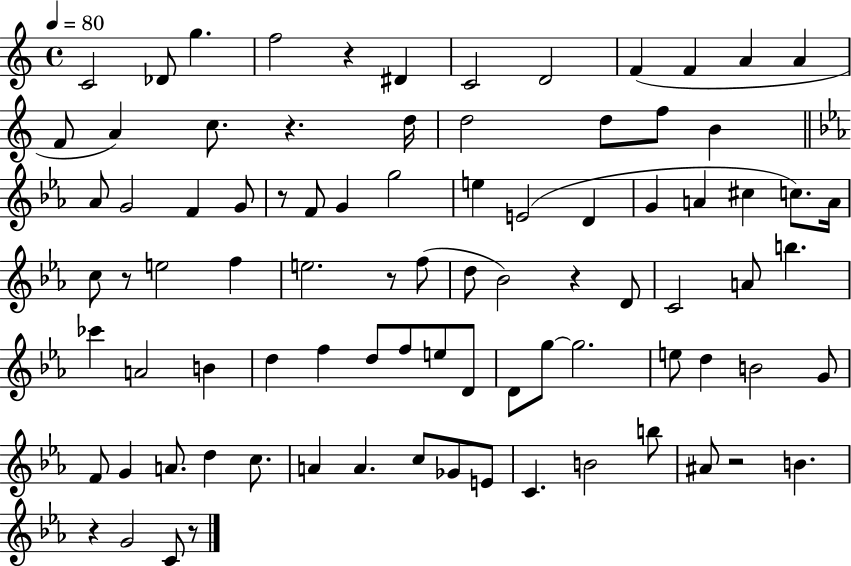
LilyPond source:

{
  \clef treble
  \time 4/4
  \defaultTimeSignature
  \key c \major
  \tempo 4 = 80
  c'2 des'8 g''4. | f''2 r4 dis'4 | c'2 d'2 | f'4( f'4 a'4 a'4 | \break f'8 a'4) c''8. r4. d''16 | d''2 d''8 f''8 b'4 | \bar "||" \break \key ees \major aes'8 g'2 f'4 g'8 | r8 f'8 g'4 g''2 | e''4 e'2( d'4 | g'4 a'4 cis''4 c''8.) a'16 | \break c''8 r8 e''2 f''4 | e''2. r8 f''8( | d''8 bes'2) r4 d'8 | c'2 a'8 b''4. | \break ces'''4 a'2 b'4 | d''4 f''4 d''8 f''8 e''8 d'8 | d'8 g''8~ g''2. | e''8 d''4 b'2 g'8 | \break f'8 g'4 a'8. d''4 c''8. | a'4 a'4. c''8 ges'8 e'8 | c'4. b'2 b''8 | ais'8 r2 b'4. | \break r4 g'2 c'8 r8 | \bar "|."
}